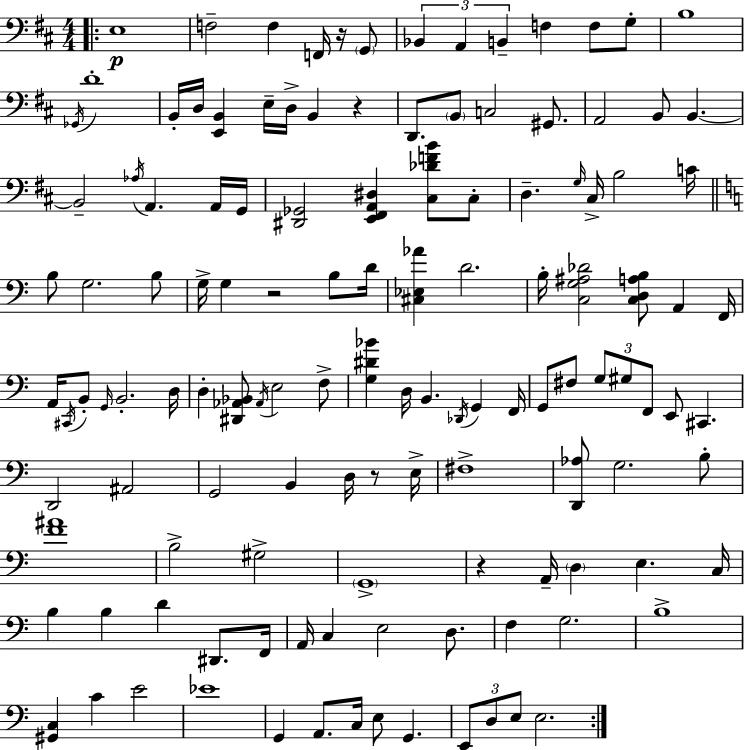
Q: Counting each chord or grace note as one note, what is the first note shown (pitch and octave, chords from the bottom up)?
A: E3